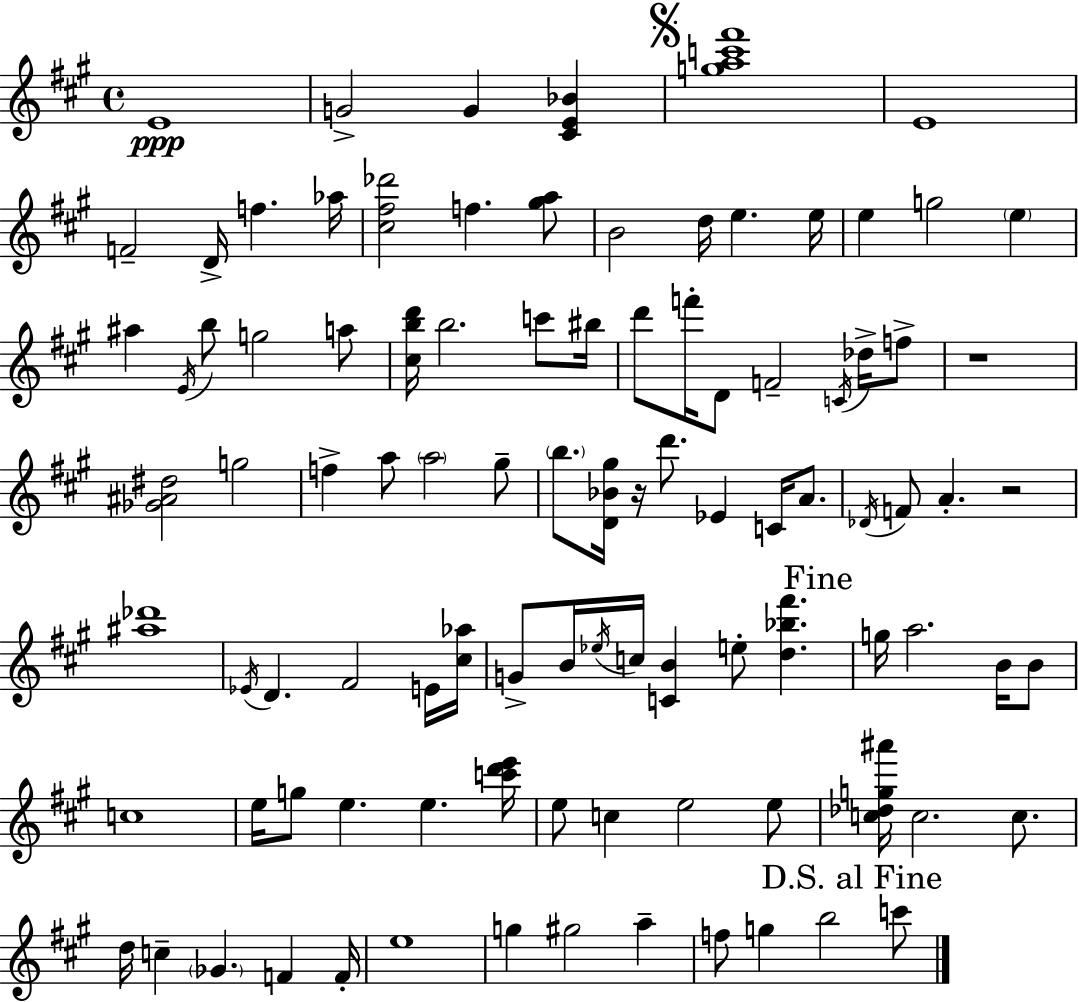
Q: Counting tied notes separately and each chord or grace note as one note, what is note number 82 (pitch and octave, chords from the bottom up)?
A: D5